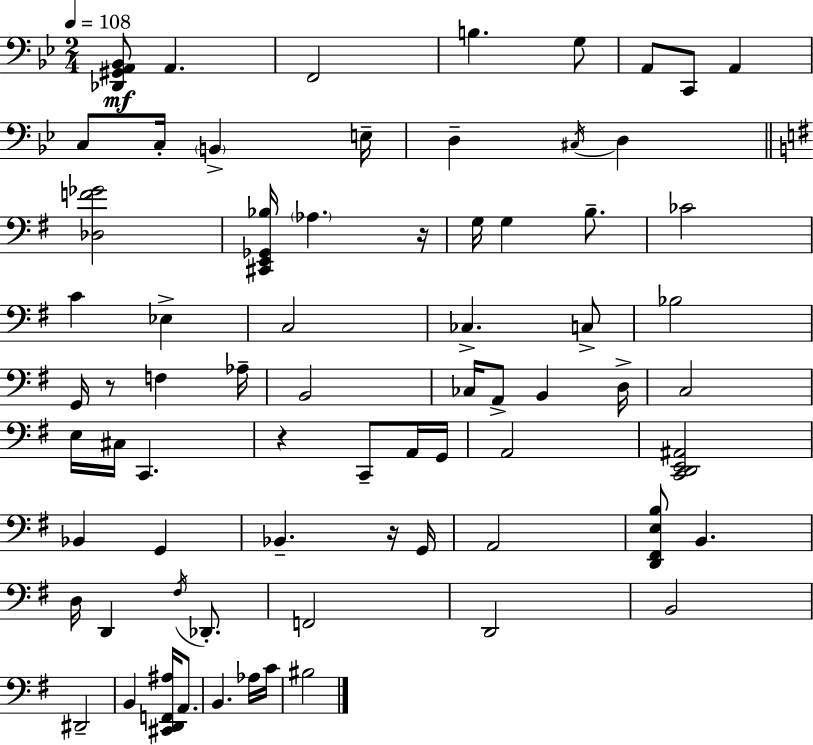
X:1
T:
M:2/4
L:1/8
Q:1/4=108
K:Bb clef=bass
!mf![_D,,^G,,A,,B,,] A,,3 | F,,4 | =B,3 G, | A,, C,, A,,2 |
C, .C,/2 !accent!=B,,2 !tenuto!=E,/2 | !tenuto!D,2 {/^C,/2} D,2 ||
K:Em clef=bass
[_D,=F_G]4 | [^C,,E,,_G,,_B,]/2 _A,3 z/2 | G,/2 G,2 !tenuto!B,3/2 | _C4 |
C2 !accent!_E,2 | C,4 | !accent!_C,3 !accent!=C, | _B,4 |
G,,/2 z =F,2 !tenuto!_A,/2 | B,,4 | _C,/2 !accent!A,, B,,2 !accent!D,/2 | C,4 |
E,/2 ^C,/2 =C,,3 | z2 !tenuto!C,, A,,/2 G,,/2 | A,,4 | [C,,D,,E,,^A,,]4 |
_B,,2 G,,2 | !tenuto!_B,,3 z/2 G,,/2 | A,,4 | [D,,F,,E,B,] B,,3 |
D,/2 D,,2 {/F,/2} ._D,,3/2 | =F,,4 | D,,4 | B,,4 |
!tenuto!^D,,4 | B,,2 [^C,,D,,=F,,^A,]/2 =A,,3/2 | B,,3 _A,/2 C/2 | ^B,4 |]